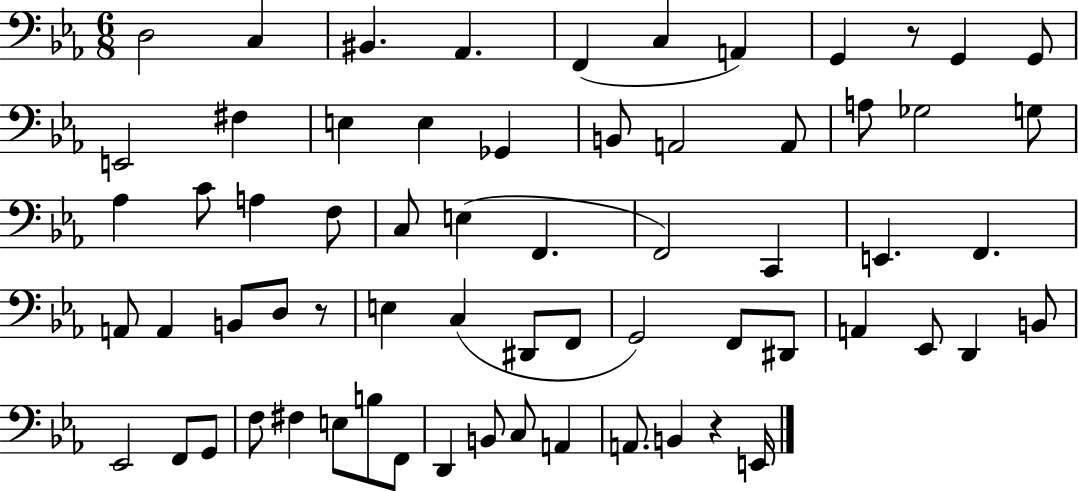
X:1
T:
M:6/8
L:1/8
K:Eb clef=bass
D,4 C,2 | ^B,,3 A,,3 | (F,,2 C,2 =A,,2) | G,,2 z G,,2 G,, |
=E,,4 ^F,2 | =E,2 =E,2 _G,,2 | =B,, =A,,4 =A,, | =A, _G,4 =G, |
A,2 C =A,2 F, | C, (=E,2 F,,3 | F,,4) C,,2 | =E,,3 F,,3 |
=A,, =A,,2 =B,, D, z | =E,2 (C,2 ^D,, F,, | G,,4) F,, ^D,, | =A,,2 E,, D,,2 =B,, |
E,,4 F,, G,, | F, ^F,2 =E, =B, =F,, | D,,2 =B,, C, =A,,2 | =A,,3/2 =B,,2 z2 =E,,/2 |]